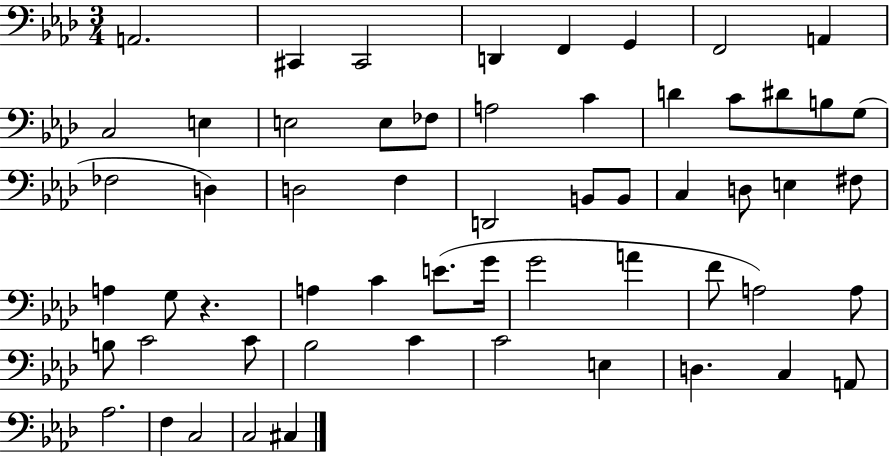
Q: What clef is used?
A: bass